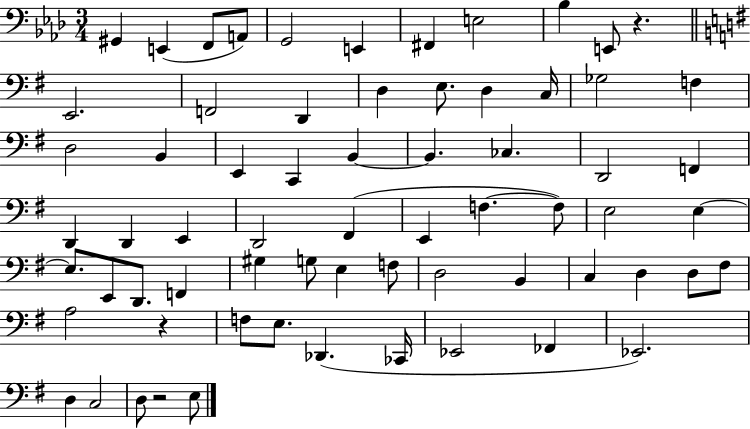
G#2/q E2/q F2/e A2/e G2/h E2/q F#2/q E3/h Bb3/q E2/e R/q. E2/h. F2/h D2/q D3/q E3/e. D3/q C3/s Gb3/h F3/q D3/h B2/q E2/q C2/q B2/q B2/q. Cb3/q. D2/h F2/q D2/q D2/q E2/q D2/h F#2/q E2/q F3/q. F3/e E3/h E3/q E3/e. E2/e D2/e. F2/q G#3/q G3/e E3/q F3/e D3/h B2/q C3/q D3/q D3/e F#3/e A3/h R/q F3/e E3/e. Db2/q. Cb2/s Eb2/h Fb2/q Eb2/h. D3/q C3/h D3/e R/h E3/e